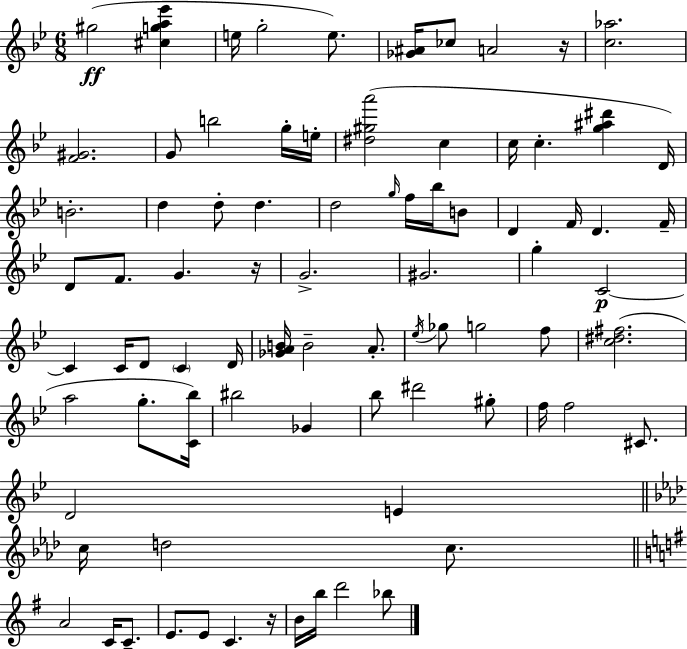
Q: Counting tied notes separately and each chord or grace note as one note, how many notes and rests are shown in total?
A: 82